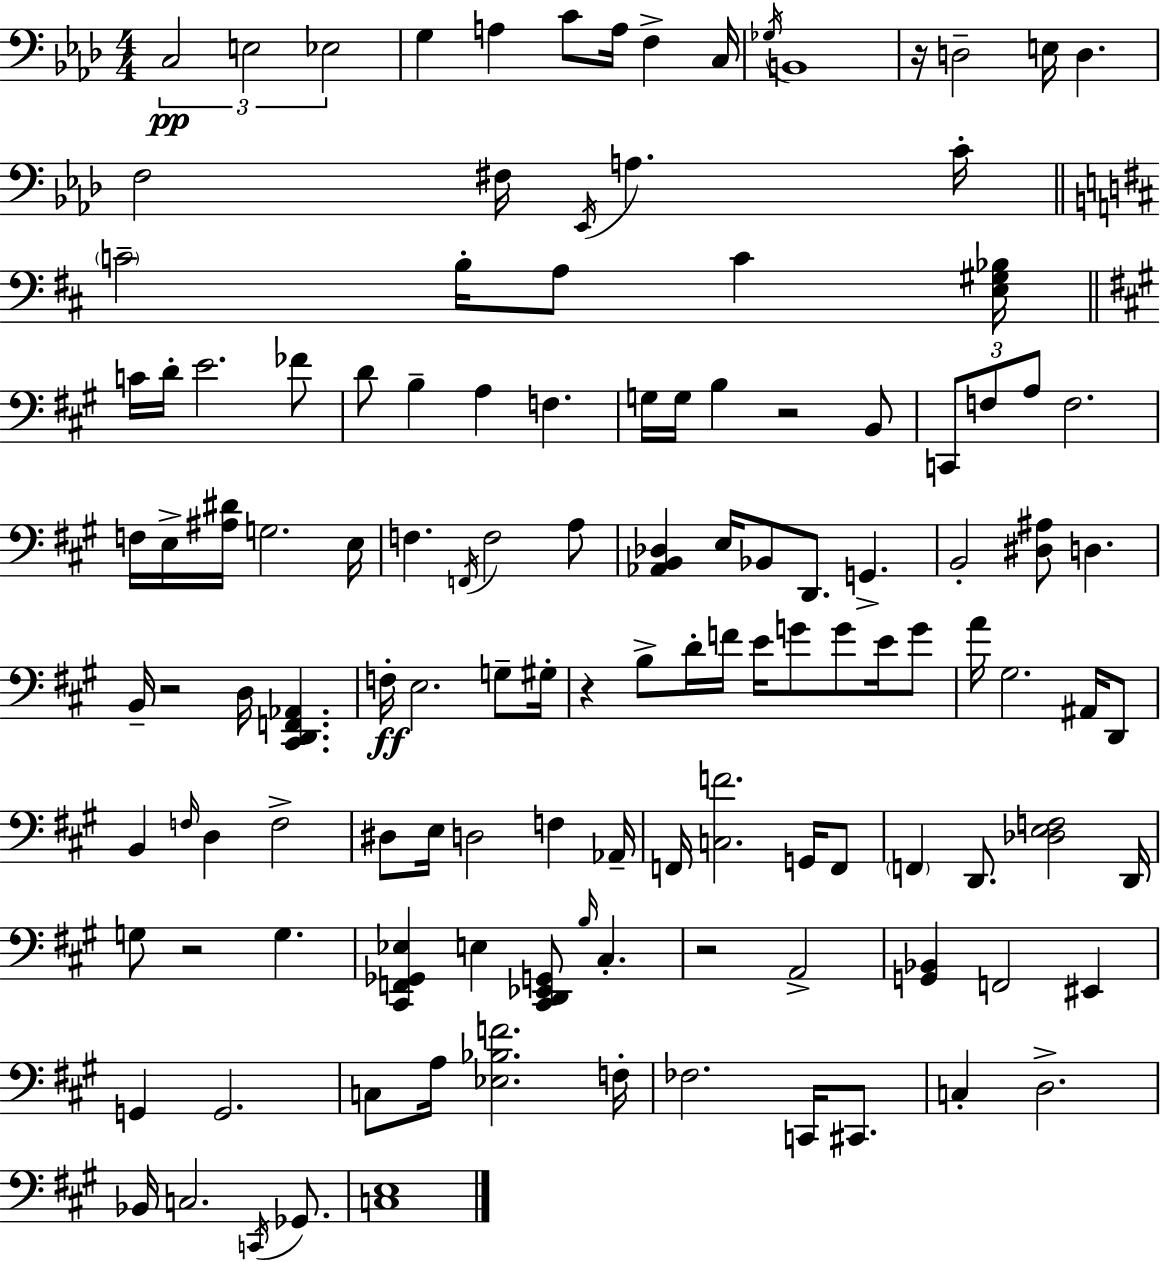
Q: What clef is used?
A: bass